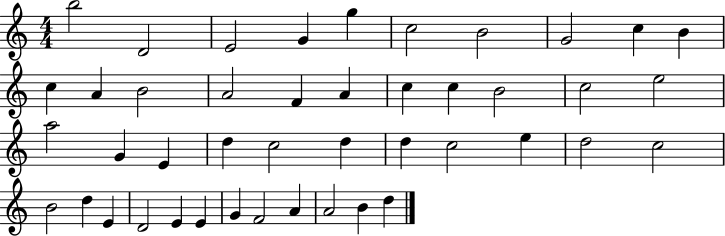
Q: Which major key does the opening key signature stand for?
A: C major